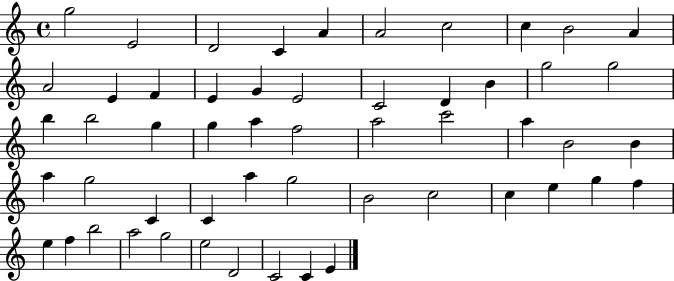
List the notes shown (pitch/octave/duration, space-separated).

G5/h E4/h D4/h C4/q A4/q A4/h C5/h C5/q B4/h A4/q A4/h E4/q F4/q E4/q G4/q E4/h C4/h D4/q B4/q G5/h G5/h B5/q B5/h G5/q G5/q A5/q F5/h A5/h C6/h A5/q B4/h B4/q A5/q G5/h C4/q C4/q A5/q G5/h B4/h C5/h C5/q E5/q G5/q F5/q E5/q F5/q B5/h A5/h G5/h E5/h D4/h C4/h C4/q E4/q